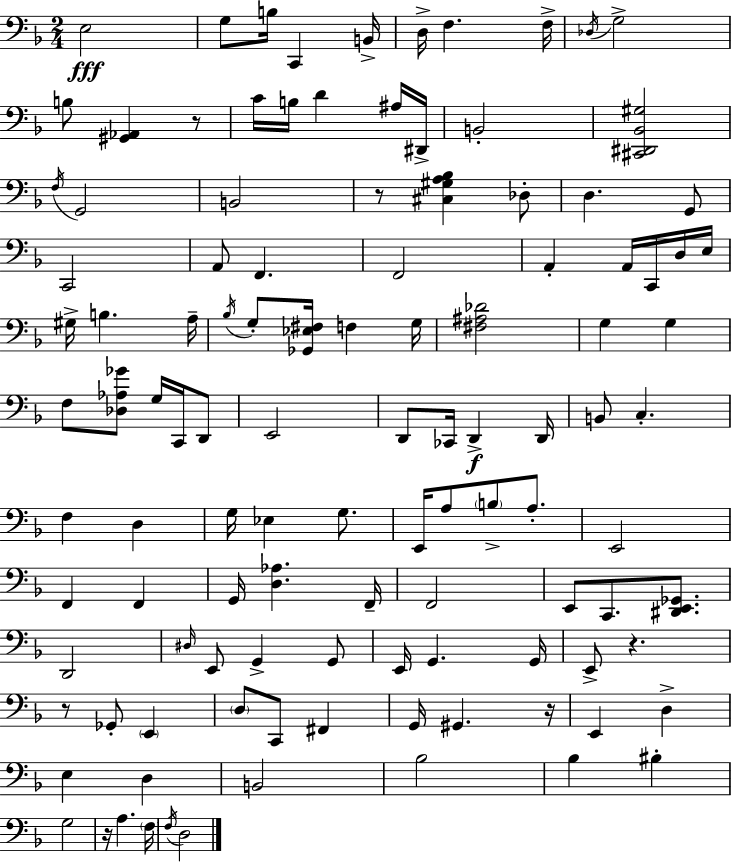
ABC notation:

X:1
T:
M:2/4
L:1/8
K:F clef=bass
!fff!E,4 | G, =B,/2 C,,2 !accent!=B,,/2 | !accent!D,/2 F,3 !accent!F,/2 | {/_D,/2} !accent!G,4 |
=B, [^G,,_A,,]2 z | C/2 =B,/2 D2 ^A,/2 !accent!^D,,/2 | .=B,,4 | [^C,,^D,,B,,^G,]4 |
{/F,/2} G,,4 | =B,,4 | z [^C,^G,A,B,]2 ._D, | D,3 G,, |
C,,4 | A,, F,,3 | F,,4 | .A,,2 A,,/2 C,,/2 D,/2 E,/2 |
!accent!^G,/2 =B,3 !tenuto!A,/2 | {/B,/2} .G, [_G,,_E,^F,]/2 =F,2 =G,/2 | [^F,^A,_D]4 | G,2 G,2 |
F, [_D,_A,_G] =G,/2 C,,/2 =D,, | E,,4 | D,, _C,,/2 !f!!accent!D,,2 D,,/2 | =B,, .C,3 |
F,2 D,2 | G,/2 _E,2 G,3/2 | E,,/2 A, !accent!=B, .A,3/2 | E,,4 |
F,,2 F,,2 | G,,/2 [D,_A,]3 !tenuto!F,,/2 | F,,4 | E,, C,,3/2 [^D,,E,,_G,,]3/2 |
D,,4 | {^D,/2} E,, !accent!G,,2 G,, | E,,/2 G,,3 G,,/2 | !accent!E,, z3 |
z ._G,, E,,2 | D, C,, ^F,,2 | G,,/2 ^G,,3 z/2 | E,,2 !accent!D,2 |
E,2 D,2 | =B,,4 | B,4 | B,2 .^B,2 |
G,4 | z/2 A,3 F,/2 | {/F,/2} D,4 |]